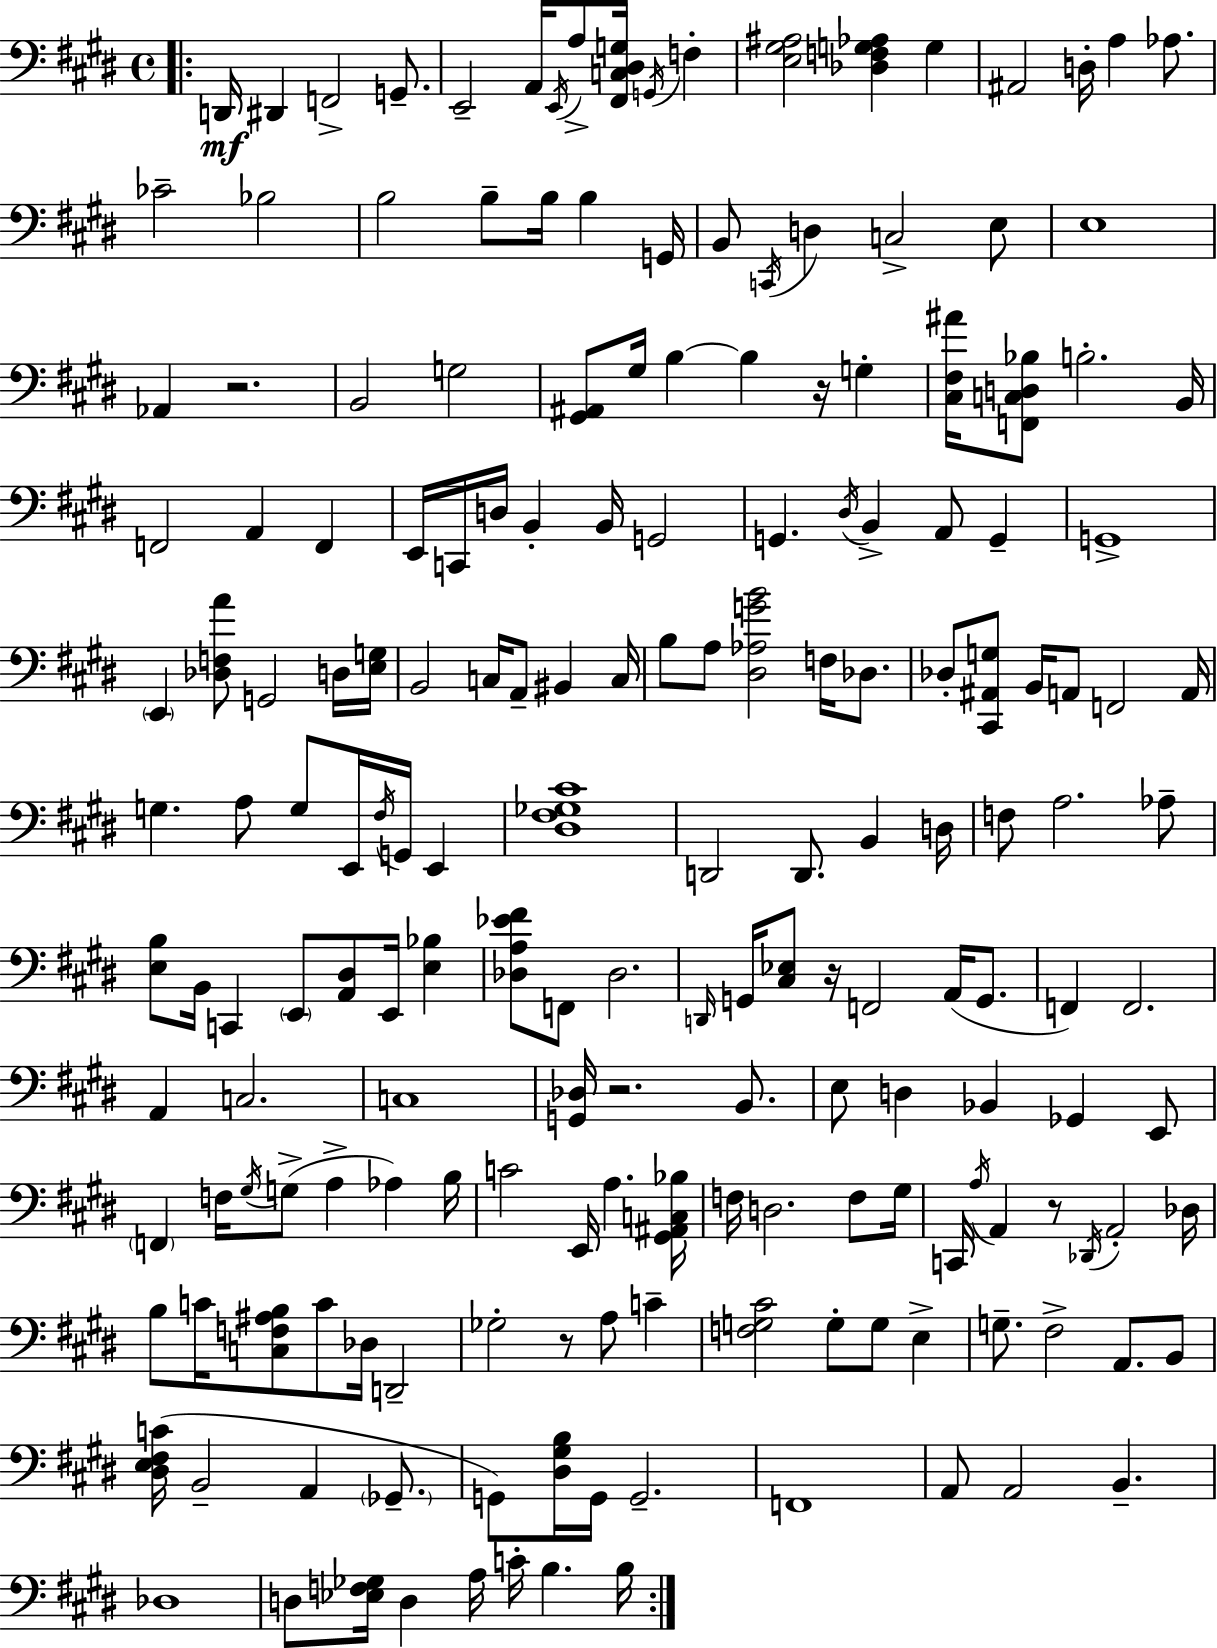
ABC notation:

X:1
T:
M:C
L:1/8
K:E clef=bass
|: !mf!=D,,/2 ^D,,2 !accent!=F,,4 !tenuto!=G,,3/2 | !tenuto!E,,4 A,,/2 {/E,,/2} !accent!A, [F,,=C,D,=G,]/2 {/=G,,/2} .=F,2 | [E,G,^A,]4 [_D,=F,=G,_A,]2 =G,2 | ^A,,4 .=D,/2 =A,2 _A,3/2 |
!tenuto!_C4 _B,4 | B,4 !tenuto!B, B,/2 B,2 =G,,/2 | B,, {/=C,,/2} =D,2 !accent!=C,4 E, | E,8 |
_A,,2 z6 | B,,4 =G,4 | [G,,^A,,] G,/2 B,2- B,2 z/2 .=G,2 | [C,F,^A]/2 [=F,,=C,=D,_B,] .=B,6 =B,,/2 |
=F,,4 A,,2 =F,,2 | E,,/2 =C,,/2 =D,/2 .B,,2 B,,/2 =G,,4 | =G,,3 {/D,/2} !accent!B,,2 A,, !tenuto!=G,,2 | !accent!=G,,8 |
E,,2 [_D,=F,A] =G,,4 =D,/2 [E,=G,]/2 | B,,4 =C,/2 !tenuto!A,, ^B,,2 =C,/2 | B, A, [D,_A,=GB]4 =F,/2 _D,3/2 | ._D, [C,,^A,,=G,] B,,/2 =A,, =F,,4 =A,,/2 |
=G,3 A, =G, E,,/2 {/F,/2} =G,,/2 E,,2 | [D,F,_G,C]8 | =D,,4 =D,,3/2 B,,2 =D,/2 | =F, A,6 !tenuto!_A, |
[E,B,] B,,/2 =C,,2 E,, [A,,D,] E,,/2 [E,_B,]2 | [_D,A,_EF] =F,, _D,6 | {=D,,/2} =G,,/2 [C,_E,] z/2 =F,,4 (A,,/2 =G,,3/2 | =F,,2) =F,,6 |
A,,2 =C,6 | =C,8 | [=G,,_D,]/2 z6 B,,3/2 | E, =D,2 _B,,2 _G,,2 E,, |
=F,,2 =F,/2 {/G,/2} (!accent!=G, !accent!A,2 _A,2) B,/2 | =C4 E,,/2 A,3 [G,,^A,,=C,_B,]/2 | =F,/2 =D,6 =F, G,/2 | =C,,/2 {/A,/2} A,,2 z {/_D,,/2} .A,,4 _D,/2 |
B, =C/2 [=C,=F,^A,B,] =C _D,/2 !tenuto!=D,,4 | ._G,4 z A, !tenuto!=C2 | [=F,=G,C]4 .=G, =G, !accent!E,2 | !tenuto!=G,3/2 !accent!F,4 A,,3/2 B,, |
([D,E,F,=C]/2 !tenuto!B,,4 A,,2 !tenuto!_G,,3/2 | =G,,) [D,^G,B,]/2 =G,,/2 !tenuto!=G,,6 | =F,,8 | A,, A,,4 !tenuto!B,,3 |
_D,8 | =D, [_E,=F,_G,]/2 =D,2 A,/2 .=C/2 B,3 B,/2 :|